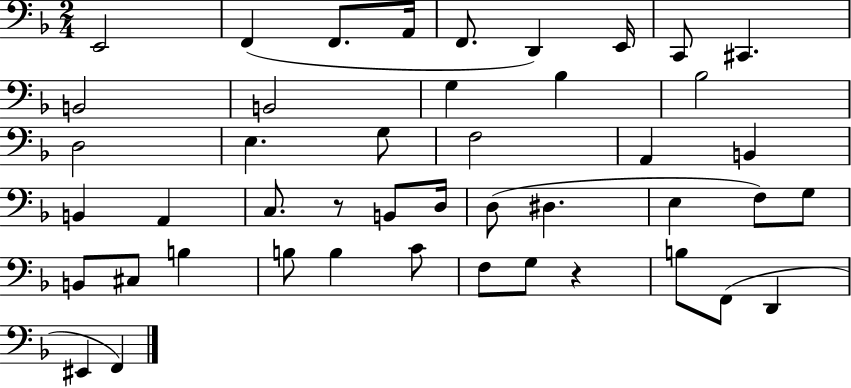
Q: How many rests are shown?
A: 2